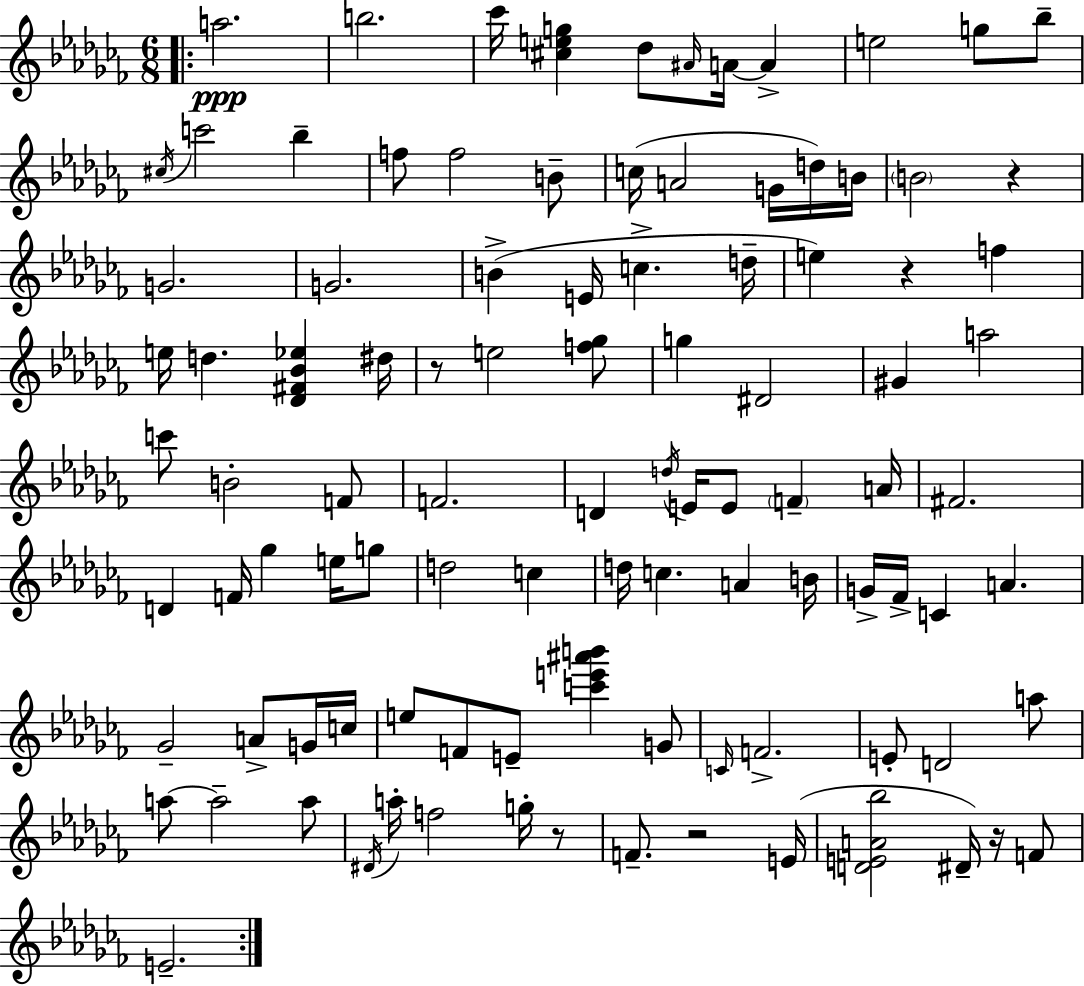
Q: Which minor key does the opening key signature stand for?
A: Ab minor